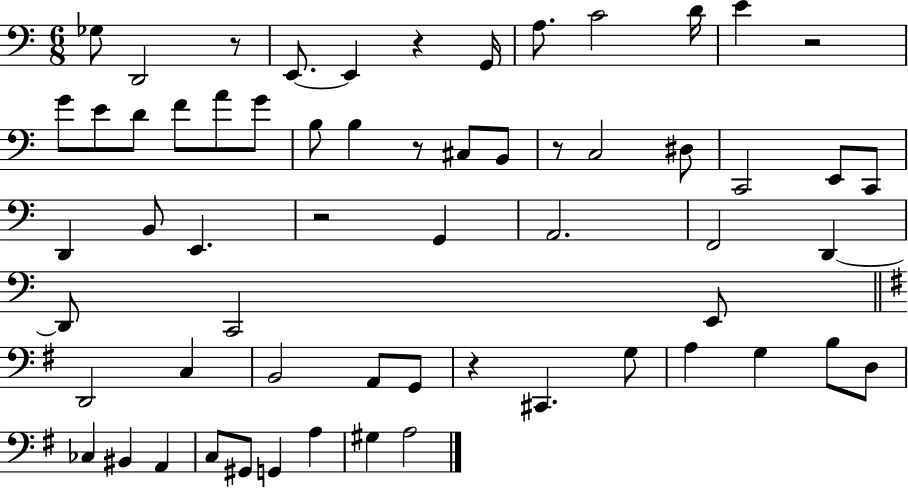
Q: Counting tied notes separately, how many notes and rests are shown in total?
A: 61